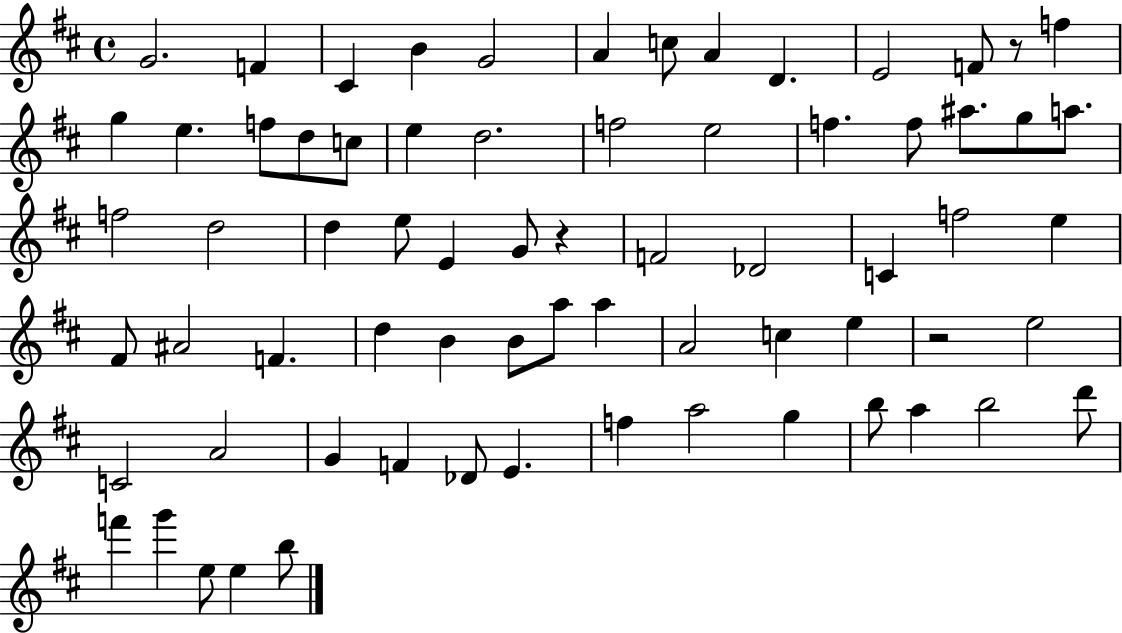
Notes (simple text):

G4/h. F4/q C#4/q B4/q G4/h A4/q C5/e A4/q D4/q. E4/h F4/e R/e F5/q G5/q E5/q. F5/e D5/e C5/e E5/q D5/h. F5/h E5/h F5/q. F5/e A#5/e. G5/e A5/e. F5/h D5/h D5/q E5/e E4/q G4/e R/q F4/h Db4/h C4/q F5/h E5/q F#4/e A#4/h F4/q. D5/q B4/q B4/e A5/e A5/q A4/h C5/q E5/q R/h E5/h C4/h A4/h G4/q F4/q Db4/e E4/q. F5/q A5/h G5/q B5/e A5/q B5/h D6/e F6/q G6/q E5/e E5/q B5/e